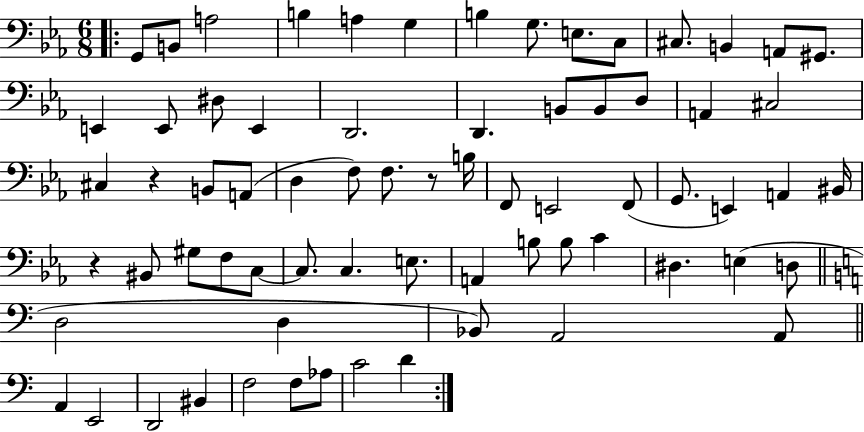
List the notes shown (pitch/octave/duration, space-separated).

G2/e B2/e A3/h B3/q A3/q G3/q B3/q G3/e. E3/e. C3/e C#3/e. B2/q A2/e G#2/e. E2/q E2/e D#3/e E2/q D2/h. D2/q. B2/e B2/e D3/e A2/q C#3/h C#3/q R/q B2/e A2/e D3/q F3/e F3/e. R/e B3/s F2/e E2/h F2/e G2/e. E2/q A2/q B#2/s R/q B#2/e G#3/e F3/e C3/e C3/e. C3/q. E3/e. A2/q B3/e B3/e C4/q D#3/q. E3/q D3/e D3/h D3/q Bb2/e A2/h A2/e A2/q E2/h D2/h B#2/q F3/h F3/e Ab3/e C4/h D4/q